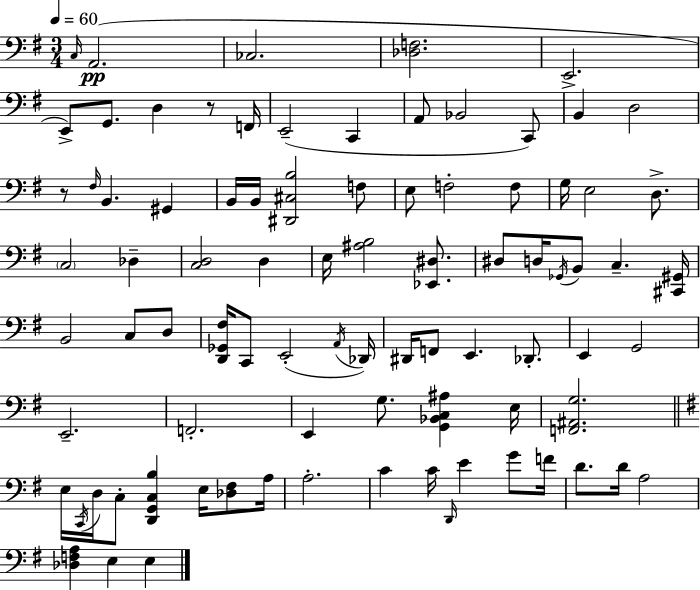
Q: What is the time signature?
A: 3/4